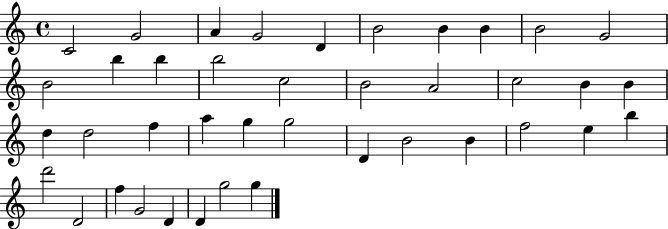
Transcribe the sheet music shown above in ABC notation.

X:1
T:
M:C
L:1/8
K:C
C4 G4 | A2 G4 D2 | B4 B2 B2 | B4 G4 |
B4 b2 b2 | b4 c4 | B4 A4 | c4 B2 B2 |
d2 d4 f2 | a2 g2 g4 | D2 B4 B2 | f4 e2 b2 |
d'4 D4 | f2 G4 D2 | D2 g4 g2 |]